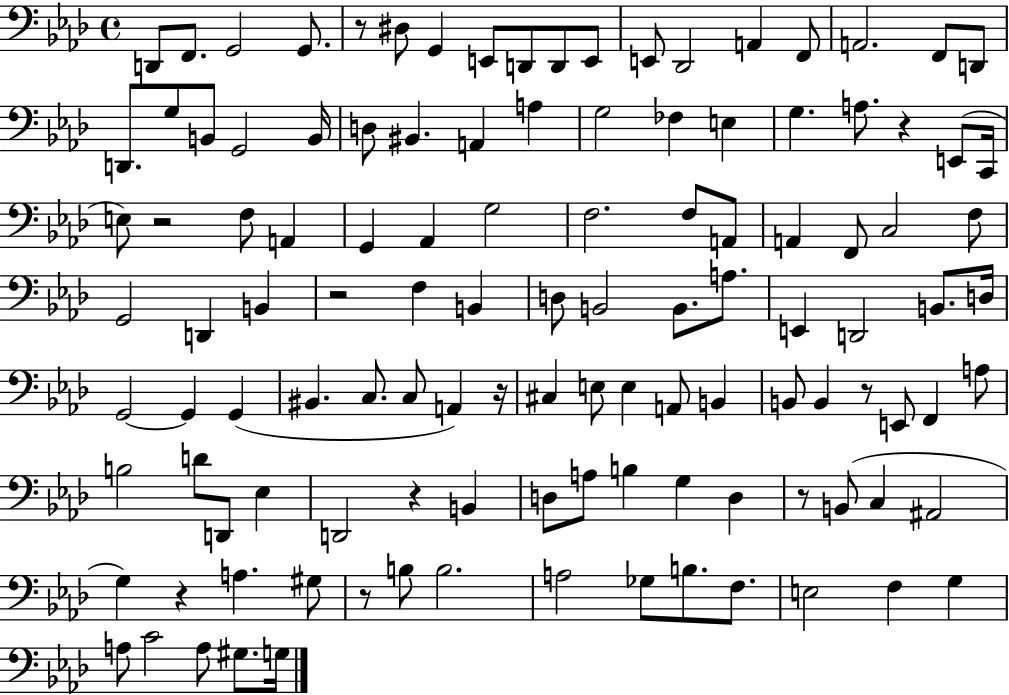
{
  \clef bass
  \time 4/4
  \defaultTimeSignature
  \key aes \major
  d,8 f,8. g,2 g,8. | r8 dis8 g,4 e,8 d,8 d,8 e,8 | e,8 des,2 a,4 f,8 | a,2. f,8 d,8 | \break d,8. g8 b,8 g,2 b,16 | d8 bis,4. a,4 a4 | g2 fes4 e4 | g4. a8. r4 e,8( c,16 | \break e8) r2 f8 a,4 | g,4 aes,4 g2 | f2. f8 a,8 | a,4 f,8 c2 f8 | \break g,2 d,4 b,4 | r2 f4 b,4 | d8 b,2 b,8. a8. | e,4 d,2 b,8. d16 | \break g,2~ g,4 g,4( | bis,4. c8. c8 a,4) r16 | cis4 e8 e4 a,8 b,4 | b,8 b,4 r8 e,8 f,4 a8 | \break b2 d'8 d,8 ees4 | d,2 r4 b,4 | d8 a8 b4 g4 d4 | r8 b,8( c4 ais,2 | \break g4) r4 a4. gis8 | r8 b8 b2. | a2 ges8 b8. f8. | e2 f4 g4 | \break a8 c'2 a8 gis8. g16 | \bar "|."
}